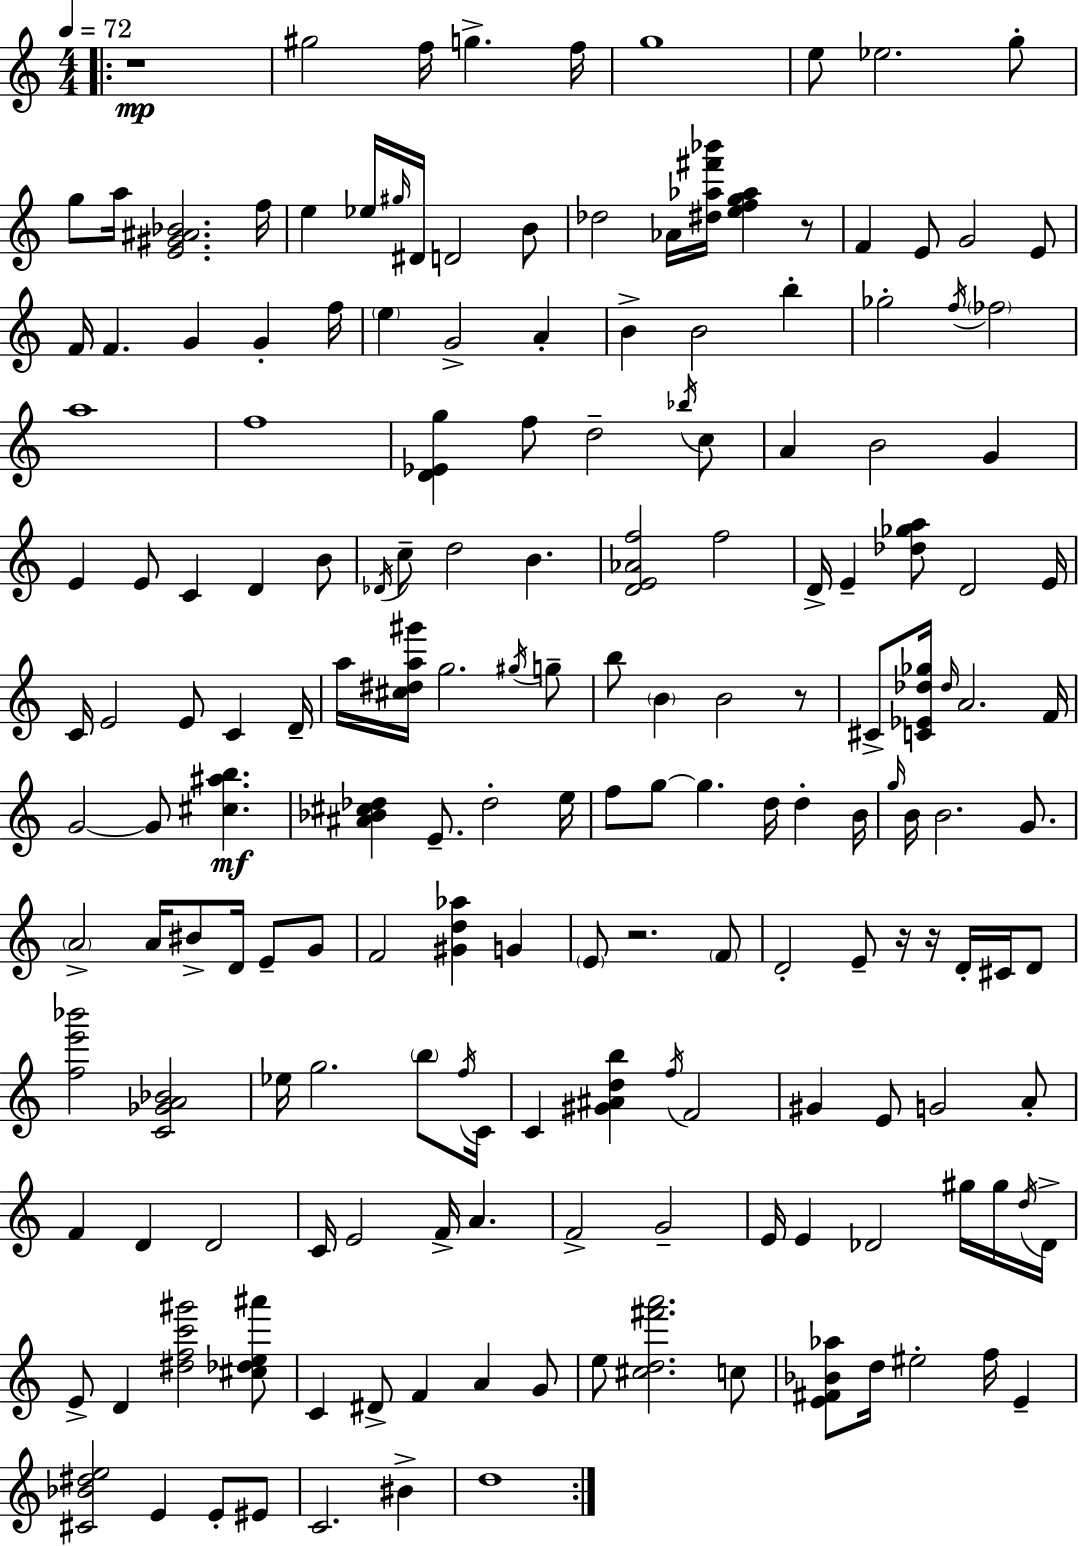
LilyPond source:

{
  \clef treble
  \numericTimeSignature
  \time 4/4
  \key a \minor
  \tempo 4 = 72
  \repeat volta 2 { \bar ".|:" r1\mp | gis''2 f''16 g''4.-> f''16 | g''1 | e''8 ees''2. g''8-. | \break g''8 a''16 <e' gis' ais' bes'>2. f''16 | e''4 ees''16 \grace { gis''16 } dis'16 d'2 b'8 | des''2 aes'16 <dis'' aes'' fis''' bes'''>16 <e'' f'' g'' aes''>4 r8 | f'4 e'8 g'2 e'8 | \break f'16 f'4. g'4 g'4-. f''16 | \parenthesize e''4 g'2-> a'4-. | b'4-> b'2 b''4-. | ges''2-. \acciaccatura { f''16 } \parenthesize fes''2 | \break a''1 | f''1 | <d' ees' g''>4 f''8 d''2-- \acciaccatura { bes''16 } c''8 | a'4 b'2 g'4 | \break e'4 e'8 c'4 d'4 b'8 | \acciaccatura { des'16 } c''8-- d''2 b'4. | <d' e' aes' f''>2 f''2 | d'16-> e'4-- <des'' ges'' a''>8 d'2 e'16 | \break c'16 e'2 e'8 c'4 d'16-- | a''16 <cis'' dis'' a'' gis'''>16 g''2. \acciaccatura { gis''16 } g''8-- | b''8 \parenthesize b'4 b'2 r8 | cis'8-> <c' ees' des'' ges''>16 \grace { des''16 } a'2. f'16 | \break g'2~ g'8 <cis'' ais'' b''>4.\mf | <ais' bes' cis'' des''>4 e'8.-- des''2-. e''16 | f''8 g''8~ g''4. d''16 d''4-. b'16 | \grace { g''16 } b'16 b'2. g'8. | \break \parenthesize a'2-> a'16 bis'8-> d'16 e'8-- g'8 | f'2 <gis' d'' aes''>4 g'4 | \parenthesize e'8 r2. \parenthesize f'8 | d'2-. e'8-- r16 r16 d'16-. cis'16 d'8 | \break <f'' e''' bes'''>2 <c' ges' a' bes'>2 | ees''16 g''2. \parenthesize b''8 \acciaccatura { f''16 } c'16 | c'4 <gis' ais' d'' b''>4 \acciaccatura { f''16 } f'2 | gis'4 e'8 g'2 a'8-. | \break f'4 d'4 d'2 | c'16 e'2 f'16-> a'4. | f'2-> g'2-- | e'16 e'4 des'2 gis''16 gis''16 \acciaccatura { d''16 } des'16-> | \break e'8-> d'4 <dis'' f'' c''' gis'''>2 <cis'' des'' e'' ais'''>8 | c'4 dis'8-> f'4 a'4 g'8 | e''8 <cis'' d'' fis''' a'''>2. c''8 | <e' fis' bes' aes''>8 d''16 eis''2-. f''16 e'4-- | \break <cis' bes' dis'' e''>2 e'4 e'8-. eis'8 | c'2. bis'4-> | d''1 | }
}